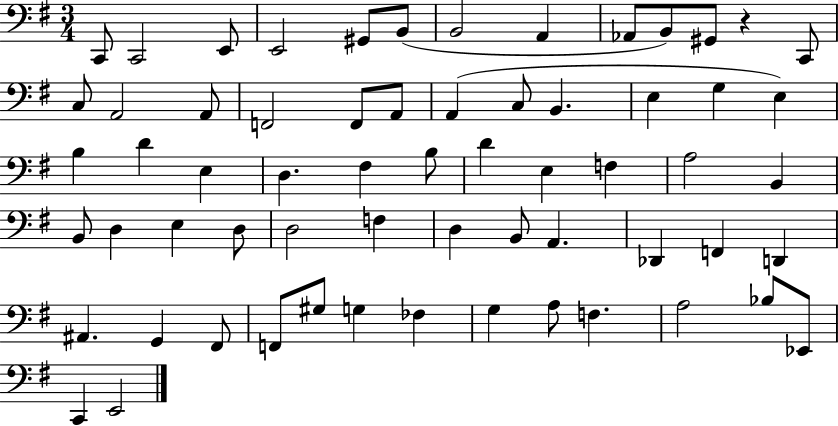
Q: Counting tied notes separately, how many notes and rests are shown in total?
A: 63